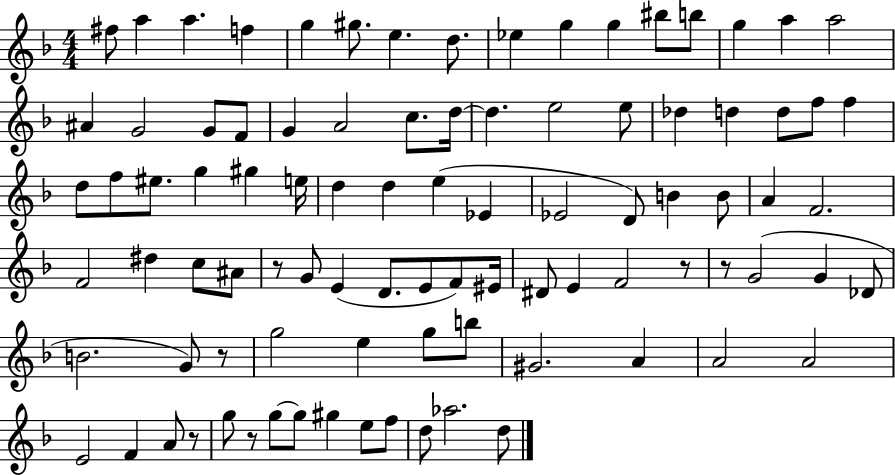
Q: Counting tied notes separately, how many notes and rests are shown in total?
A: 92